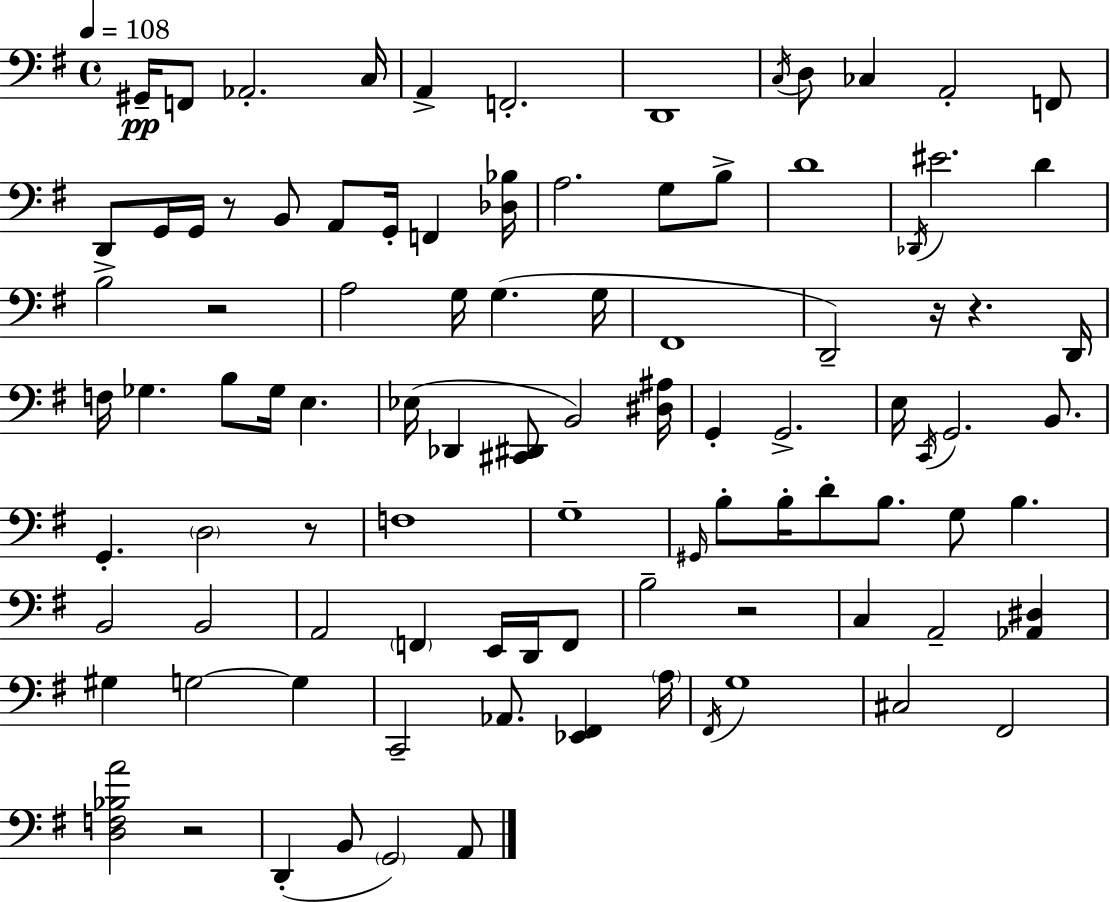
G#2/s F2/e Ab2/h. C3/s A2/q F2/h. D2/w {C3/s} D3/e Cb3/q A2/h F2/e D2/e G2/s G2/s R/e B2/e A2/e G2/s F2/q [Db3,Bb3]/s A3/h. G3/e B3/e D4/w {Db2/s} E#4/h. D4/q B3/h R/h A3/h G3/s G3/q. G3/s F#2/w D2/h R/s R/q. D2/s F3/s Gb3/q. B3/e Gb3/s E3/q. Eb3/s Db2/q [C#2,D#2]/e B2/h [D#3,A#3]/s G2/q G2/h. E3/s {C2/s} G2/h. B2/e. G2/q. D3/h R/e F3/w G3/w {G#2/s} B3/e B3/s D4/e B3/e. G3/e B3/q. B2/h B2/h A2/h F2/q E2/s D2/s F2/e B3/h R/h C3/q A2/h [Ab2,D#3]/q G#3/q G3/h G3/q C2/h Ab2/e. [Eb2,F#2]/q A3/s {F#2/s} G3/w C#3/h F#2/h [D3,F3,Bb3,A4]/h R/h D2/q B2/e G2/h A2/e